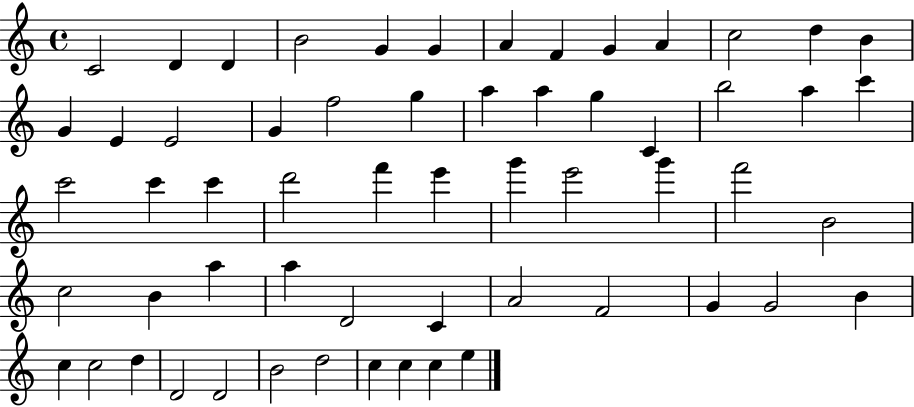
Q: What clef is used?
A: treble